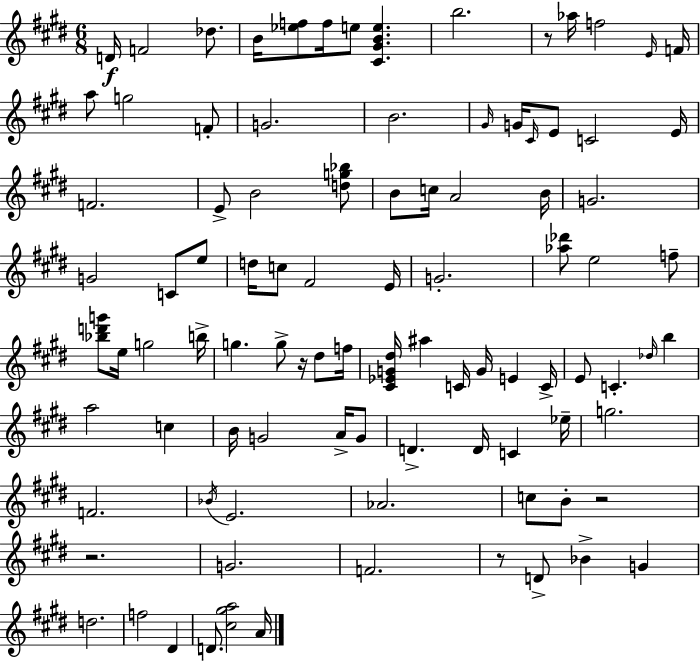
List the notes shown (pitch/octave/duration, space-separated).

D4/s F4/h Db5/e. B4/s [Eb5,F5]/e F5/s E5/e [C#4,G#4,B4,E5]/q. B5/h. R/e Ab5/s F5/h {E4/s} F4/s A5/e G5/h F4/e G4/h. B4/h. {G#4/s} G4/s {C#4/s} E4/e C4/h E4/s F4/h. E4/e B4/h [D5,G5,Bb5]/e B4/e C5/s A4/h B4/s G4/h. G4/h C4/e E5/e D5/s C5/e F#4/h E4/s G4/h. [Ab5,Db6]/e E5/h F5/e [Bb5,D6,G6]/e E5/s G5/h B5/s G5/q. G5/e R/s D#5/e F5/s [C#4,Eb4,G4,D#5]/s A#5/q C4/s G4/s E4/q C4/s E4/e C4/q. {Db5/s} B5/q A5/h C5/q B4/s G4/h A4/s G4/e D4/q. D4/s C4/q Eb5/s G5/h. F4/h. {Bb4/s} E4/h. Ab4/h. C5/e B4/e R/h R/h. G4/h. F4/h. R/e D4/e Bb4/q G4/q D5/h. F5/h D#4/q D4/e. [C#5,G#5,A5]/h A4/s